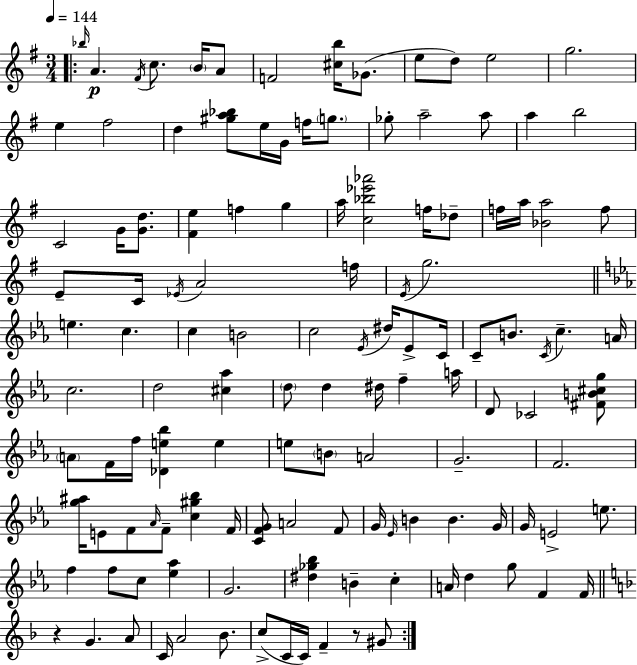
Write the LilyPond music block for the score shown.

{
  \clef treble
  \numericTimeSignature
  \time 3/4
  \key e \minor
  \tempo 4 = 144
  \repeat volta 2 { \bar ".|:" \grace { bes''16 }\p a'4. \acciaccatura { fis'16 } c''8. \parenthesize b'16 a'8 | f'2 <cis'' b''>16 ges'8.( | e''8 d''8) e''2 | g''2. | \break e''4 fis''2 | d''4 <gis'' a'' bes''>8 e''16 g'16 f''16 \parenthesize g''8. | ges''8-. a''2-- a''8 | a''4 b''2 | \break c'2 g'16 <g' d''>8. | <fis' e''>4 f''4 g''4 | a''16 <c'' bes'' ees''' aes'''>2 f''16 des''8-- | f''16 a''16 <bes' a''>2 f''8 | \break e'8-- c'16 \acciaccatura { ees'16 } a'2 f''16 | \acciaccatura { e'16 } g''2. | \bar "||" \break \key c \minor e''4. c''4. | c''4 b'2 | c''2 \acciaccatura { ees'16 } dis''16 ees'8-> c'16 | c'8-- b'8. \acciaccatura { c'16 } c''4.-- a'16 | \break c''2. | d''2 <cis'' aes''>4 | \parenthesize d''8 d''4 dis''16 f''4-- a''16 | d'8 ces'2 <fis' b' cis'' g''>8 | \break \parenthesize a'8 f'16 f''16 <des' e'' bes''>4 e''4 | e''8 \parenthesize b'8 a'2 | g'2.-- | f'2. | \break <g'' ais''>16 e'8 f'8 \grace { aes'16 } f'8-- <c'' gis'' bes''>4 f'16 | <c' f' g'>8 a'2 f'8 | g'16 \grace { ees'16 } b'4 b'4. g'16 | g'16 e'2-> e''8. | \break f''4 f''8 c''8 <ees'' aes''>4 | g'2. | <dis'' ges'' bes''>4 b'4-- c''4-. | a'16 d''4 g''8 f'4 f'16 | \break \bar "||" \break \key f \major r4 g'4. a'8 | c'16 a'2 bes'8. | c''8->( c'16 c'16) f'4-- r8 gis'8 | }
}